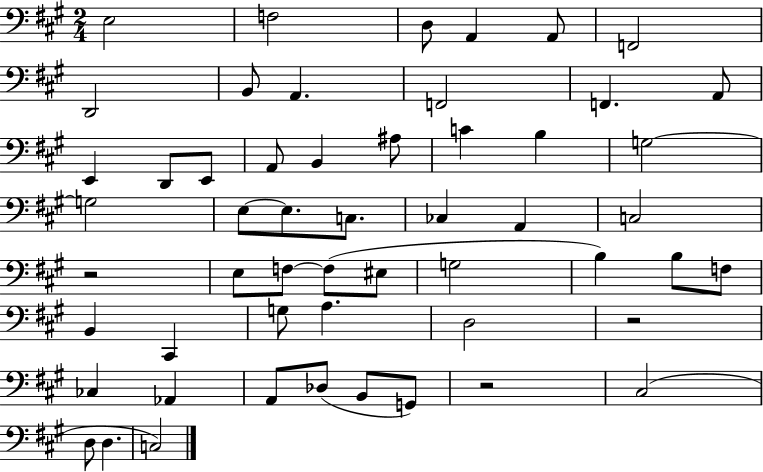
{
  \clef bass
  \numericTimeSignature
  \time 2/4
  \key a \major
  e2 | f2 | d8 a,4 a,8 | f,2 | \break d,2 | b,8 a,4. | f,2 | f,4. a,8 | \break e,4 d,8 e,8 | a,8 b,4 ais8 | c'4 b4 | g2~ | \break g2 | e8~ e8. c8. | ces4 a,4 | c2 | \break r2 | e8 f8~ f8( eis8 | g2 | b4) b8 f8 | \break b,4 cis,4 | g8 a4. | d2 | r2 | \break ces4 aes,4 | a,8 des8( b,8 g,8) | r2 | cis2( | \break d8 d4. | c2) | \bar "|."
}